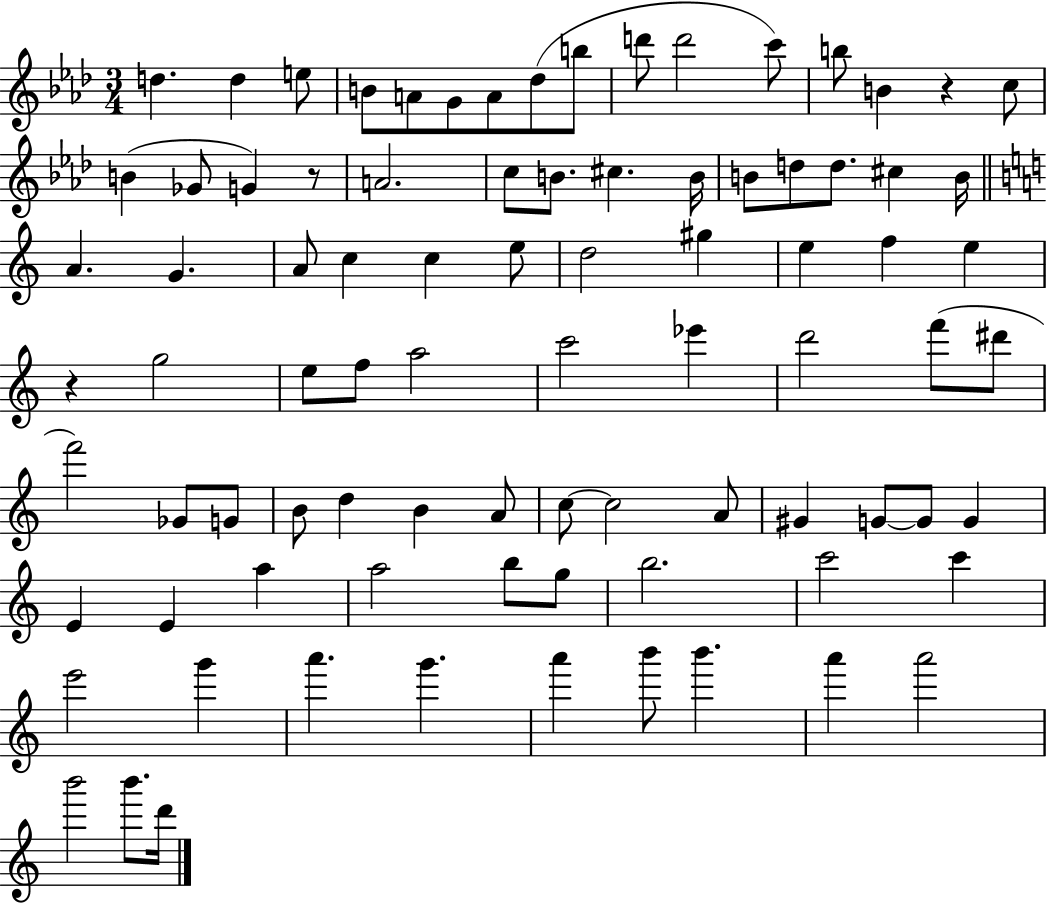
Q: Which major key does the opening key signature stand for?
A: Ab major